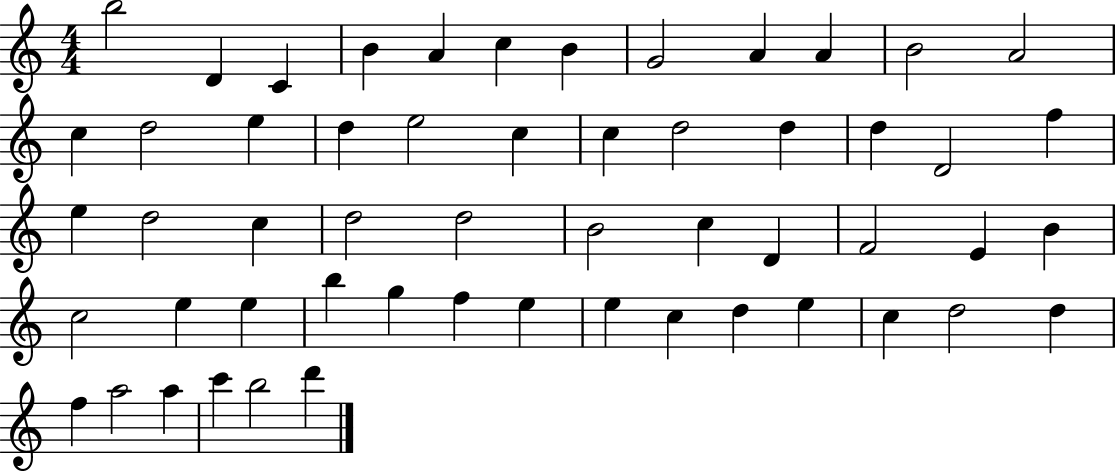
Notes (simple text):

B5/h D4/q C4/q B4/q A4/q C5/q B4/q G4/h A4/q A4/q B4/h A4/h C5/q D5/h E5/q D5/q E5/h C5/q C5/q D5/h D5/q D5/q D4/h F5/q E5/q D5/h C5/q D5/h D5/h B4/h C5/q D4/q F4/h E4/q B4/q C5/h E5/q E5/q B5/q G5/q F5/q E5/q E5/q C5/q D5/q E5/q C5/q D5/h D5/q F5/q A5/h A5/q C6/q B5/h D6/q